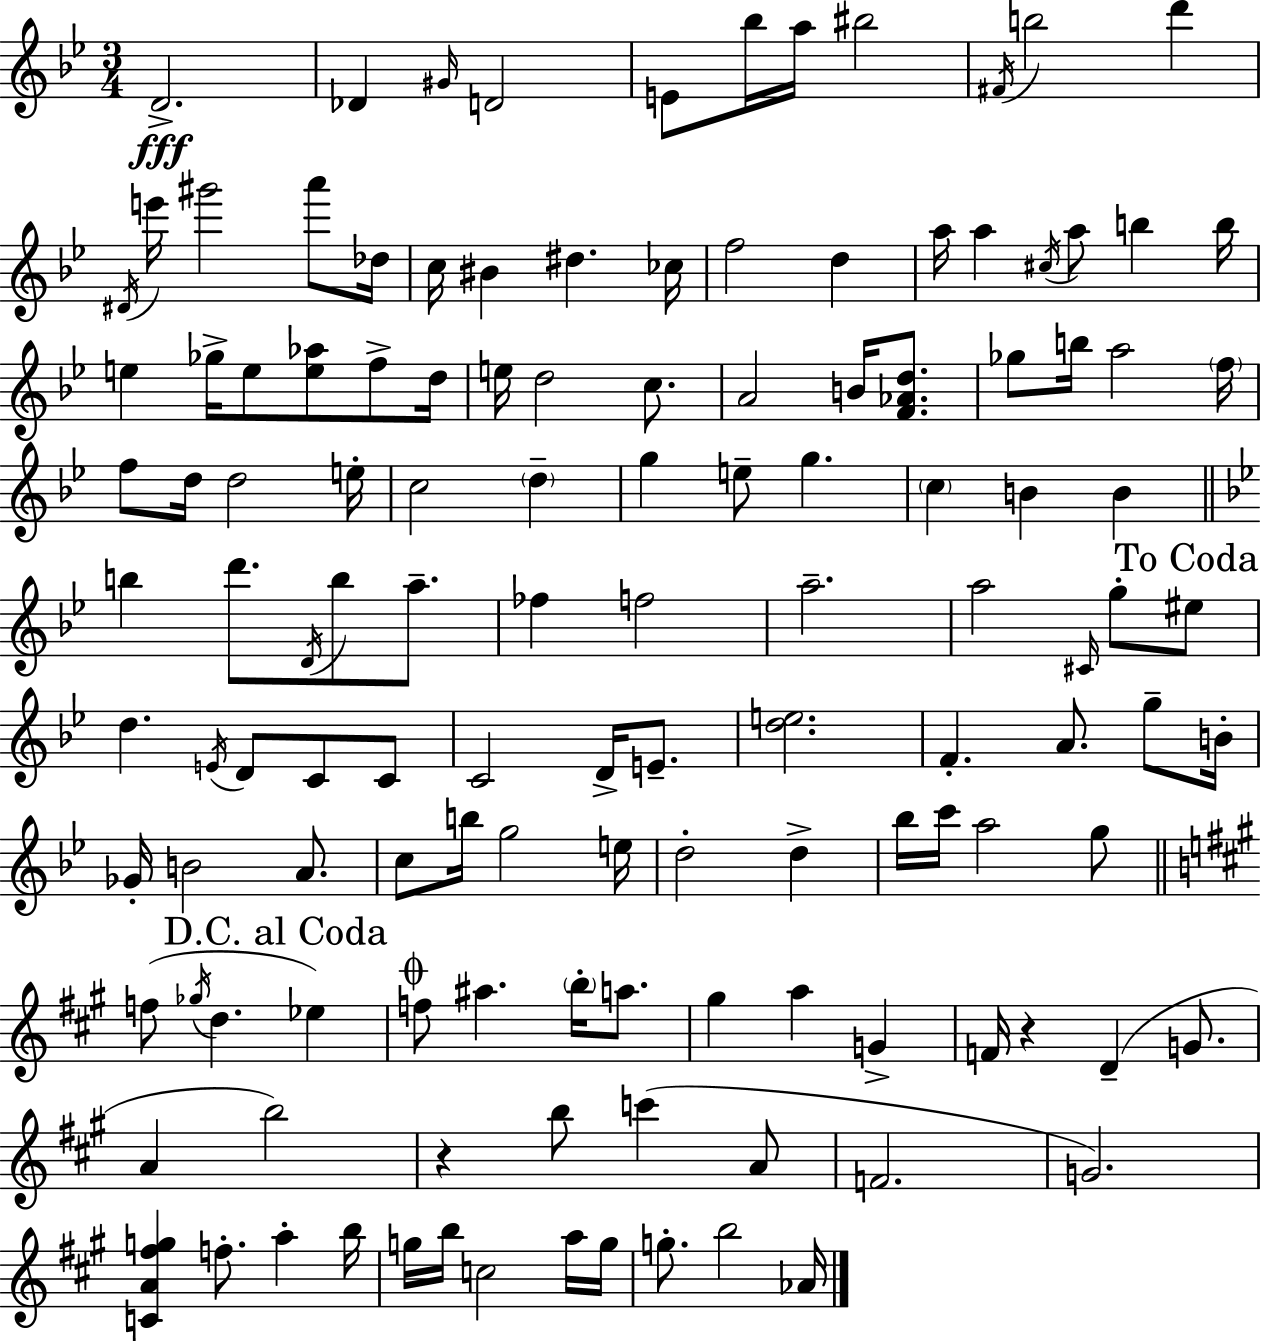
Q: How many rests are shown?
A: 2